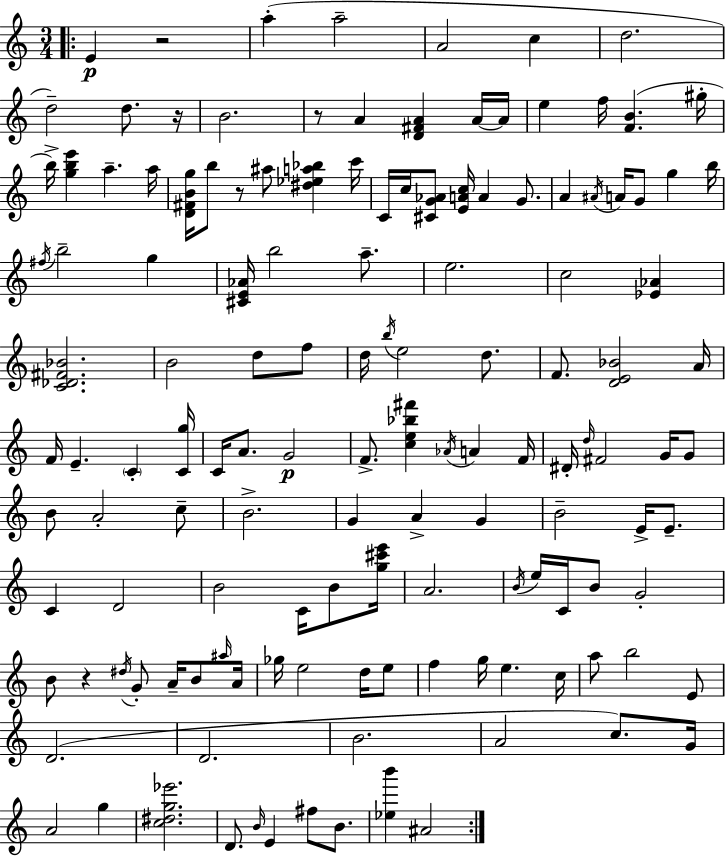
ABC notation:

X:1
T:
M:3/4
L:1/8
K:C
|: !p!E2 z4 | (.a2 !tenuto!a4 | A4 c2 | d6 |
!tenuto!d4) d3/2 z/2 | B6 | z A2 [D^FA]2 A/2- A/2 | e2 f/2 ([FB]3 .^g/2 |
!accent!b/2) [gbe']2 !tenuto!a3 a/2 | [D^FBg]/2 b z ^a [^d_e=a_b]2 c'/2 | C/2 c/2 [^CG_A] [E=A=c]/2 =A2 G3/2 | A2 {/^A/2} =A/2 G g2 b/2 |
{/^f/2} !tenuto!b4 g2 | [^CE_A]/2 b4 !tenuto!=a3/2 | e6 | c4 [_E_A]2 |
[C_D^F_B]6 | B4 d f | d/2 {/b/2} e4 d3/2 | F3/2 [DE_B]4 A/2 |
F/2 !tenuto!E3 .C2 [Cg]/2 | C/2 A3/2 !p!G4 | !accent!F3/2 [ce_b^f']2 {/_A/2} =A2 =F/2 | .^D/2 {=d/2} ^F4 G/2 G |
B .A4 !tenuto!c | !accent!B6 | G2 !accent!A2 G2 | !tenuto!B4 !accent!E/2 !tenuto!E3/2 |
C2 D4 | B4 C/2 B [g^c'e']/2 | A6 | {/B/2} e/2 C/2 B .G4 |
B z2 {/^d/2} .G !tenuto!A/2 B {^a/2} =A/2 | _g/2 e4 d/2 e | f2 g/2 e3 c/2 | a b4 E |
(D6 | D6 | B6 | A4 c3/2) G/2 |
A4 g2 | [c^dg_e']6 | D3/2 {B/2} E2 ^f B3/2 | [_eb']2 ^A4 :|